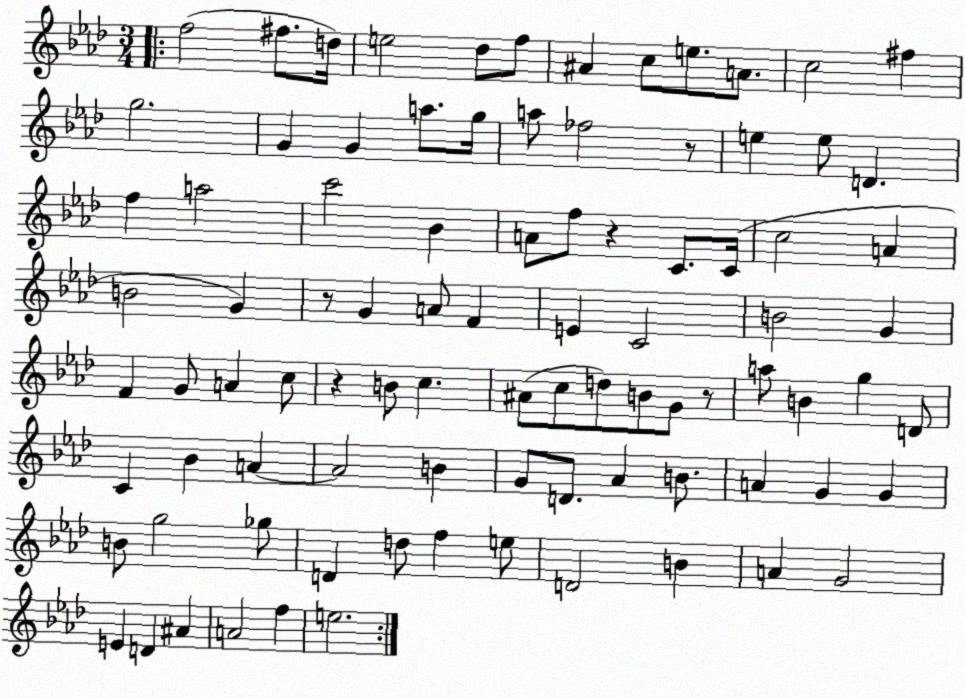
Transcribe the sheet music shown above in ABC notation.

X:1
T:
M:3/4
L:1/8
K:Ab
|: (f4 ^f3/2 =d/2) | =e4 d f | ^A2 c =e3/2 =A3/2 | c4 ^f2 |
g6 | G2 G2 =a3/2 g/2 | =a _f4 z | =e2 =e =D3 |
f2 =a4 | c'4 B2 | =A f z2 C3/2 (C/2 | c4 =A2 |
=B4 G2) | z G2 =A F2 | =E2 C4 | =B4 G2 |
F2 G =A2 c | z2 =B c3 | (^A c =d) =B G z | =a =B2 g2 =D |
C2 B2 =A2- | =A4 =B2 | G =D3/2 A2 =B3/2 | =A2 G2 G2 |
=B g4 _g | =D2 =d f2 =e | =D4 =B2 | =A2 G4 |
=E2 =D2 ^A2 | =A4 f2 | =e6 :|